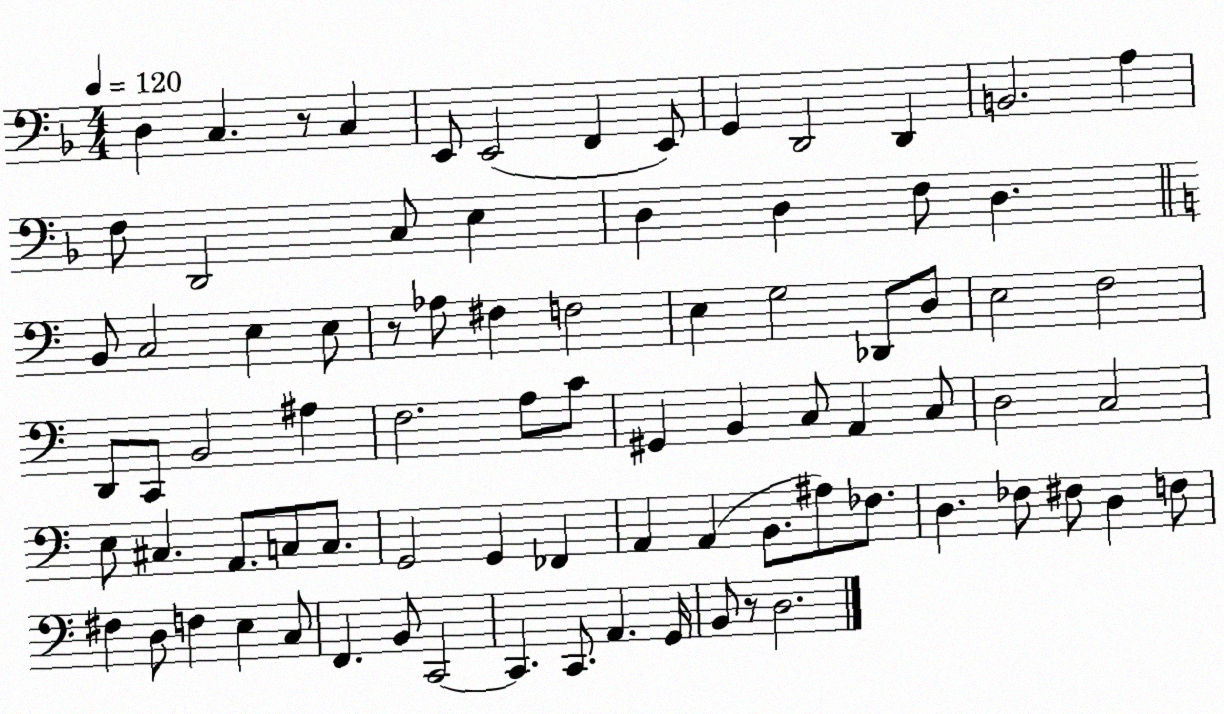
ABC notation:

X:1
T:
M:4/4
L:1/8
Q:1/4=120
K:F clef=bass
D,2 C,3 z C,2 | E,, (E,,4 F,,2 E,,) | G,,2 D,,4 D,,2 | =B,,6 A,2 |
F, D,,4 C, E,2 | D,2 D,2 F, D,3 ||
K:Am clef=bass
B,, C,4 E,2 E, | z _A, ^F,2 =F,4 | E,2 G,4 _D,, =D, | E,4 F,4 |
D,, C,, B,,4 ^A,2 | F,6 A, C | ^G,,2 B,,2 C, A,,2 C, | D,4 C,4 |
E, ^C,3 A,,3/2 =C, =C,3/2 | G,,4 G,,2 _F,,2 | A,,2 (A,,2 B,,3/2 ^A,) _F,3/2 | D,3 _F, ^F, D,2 =F, |
^F,2 D, =F,2 E,2 C, | F,,3 B,, C,,4- | C,,3 C,,3/2 A,,3 G,,/2 | B,, z D,6 |]